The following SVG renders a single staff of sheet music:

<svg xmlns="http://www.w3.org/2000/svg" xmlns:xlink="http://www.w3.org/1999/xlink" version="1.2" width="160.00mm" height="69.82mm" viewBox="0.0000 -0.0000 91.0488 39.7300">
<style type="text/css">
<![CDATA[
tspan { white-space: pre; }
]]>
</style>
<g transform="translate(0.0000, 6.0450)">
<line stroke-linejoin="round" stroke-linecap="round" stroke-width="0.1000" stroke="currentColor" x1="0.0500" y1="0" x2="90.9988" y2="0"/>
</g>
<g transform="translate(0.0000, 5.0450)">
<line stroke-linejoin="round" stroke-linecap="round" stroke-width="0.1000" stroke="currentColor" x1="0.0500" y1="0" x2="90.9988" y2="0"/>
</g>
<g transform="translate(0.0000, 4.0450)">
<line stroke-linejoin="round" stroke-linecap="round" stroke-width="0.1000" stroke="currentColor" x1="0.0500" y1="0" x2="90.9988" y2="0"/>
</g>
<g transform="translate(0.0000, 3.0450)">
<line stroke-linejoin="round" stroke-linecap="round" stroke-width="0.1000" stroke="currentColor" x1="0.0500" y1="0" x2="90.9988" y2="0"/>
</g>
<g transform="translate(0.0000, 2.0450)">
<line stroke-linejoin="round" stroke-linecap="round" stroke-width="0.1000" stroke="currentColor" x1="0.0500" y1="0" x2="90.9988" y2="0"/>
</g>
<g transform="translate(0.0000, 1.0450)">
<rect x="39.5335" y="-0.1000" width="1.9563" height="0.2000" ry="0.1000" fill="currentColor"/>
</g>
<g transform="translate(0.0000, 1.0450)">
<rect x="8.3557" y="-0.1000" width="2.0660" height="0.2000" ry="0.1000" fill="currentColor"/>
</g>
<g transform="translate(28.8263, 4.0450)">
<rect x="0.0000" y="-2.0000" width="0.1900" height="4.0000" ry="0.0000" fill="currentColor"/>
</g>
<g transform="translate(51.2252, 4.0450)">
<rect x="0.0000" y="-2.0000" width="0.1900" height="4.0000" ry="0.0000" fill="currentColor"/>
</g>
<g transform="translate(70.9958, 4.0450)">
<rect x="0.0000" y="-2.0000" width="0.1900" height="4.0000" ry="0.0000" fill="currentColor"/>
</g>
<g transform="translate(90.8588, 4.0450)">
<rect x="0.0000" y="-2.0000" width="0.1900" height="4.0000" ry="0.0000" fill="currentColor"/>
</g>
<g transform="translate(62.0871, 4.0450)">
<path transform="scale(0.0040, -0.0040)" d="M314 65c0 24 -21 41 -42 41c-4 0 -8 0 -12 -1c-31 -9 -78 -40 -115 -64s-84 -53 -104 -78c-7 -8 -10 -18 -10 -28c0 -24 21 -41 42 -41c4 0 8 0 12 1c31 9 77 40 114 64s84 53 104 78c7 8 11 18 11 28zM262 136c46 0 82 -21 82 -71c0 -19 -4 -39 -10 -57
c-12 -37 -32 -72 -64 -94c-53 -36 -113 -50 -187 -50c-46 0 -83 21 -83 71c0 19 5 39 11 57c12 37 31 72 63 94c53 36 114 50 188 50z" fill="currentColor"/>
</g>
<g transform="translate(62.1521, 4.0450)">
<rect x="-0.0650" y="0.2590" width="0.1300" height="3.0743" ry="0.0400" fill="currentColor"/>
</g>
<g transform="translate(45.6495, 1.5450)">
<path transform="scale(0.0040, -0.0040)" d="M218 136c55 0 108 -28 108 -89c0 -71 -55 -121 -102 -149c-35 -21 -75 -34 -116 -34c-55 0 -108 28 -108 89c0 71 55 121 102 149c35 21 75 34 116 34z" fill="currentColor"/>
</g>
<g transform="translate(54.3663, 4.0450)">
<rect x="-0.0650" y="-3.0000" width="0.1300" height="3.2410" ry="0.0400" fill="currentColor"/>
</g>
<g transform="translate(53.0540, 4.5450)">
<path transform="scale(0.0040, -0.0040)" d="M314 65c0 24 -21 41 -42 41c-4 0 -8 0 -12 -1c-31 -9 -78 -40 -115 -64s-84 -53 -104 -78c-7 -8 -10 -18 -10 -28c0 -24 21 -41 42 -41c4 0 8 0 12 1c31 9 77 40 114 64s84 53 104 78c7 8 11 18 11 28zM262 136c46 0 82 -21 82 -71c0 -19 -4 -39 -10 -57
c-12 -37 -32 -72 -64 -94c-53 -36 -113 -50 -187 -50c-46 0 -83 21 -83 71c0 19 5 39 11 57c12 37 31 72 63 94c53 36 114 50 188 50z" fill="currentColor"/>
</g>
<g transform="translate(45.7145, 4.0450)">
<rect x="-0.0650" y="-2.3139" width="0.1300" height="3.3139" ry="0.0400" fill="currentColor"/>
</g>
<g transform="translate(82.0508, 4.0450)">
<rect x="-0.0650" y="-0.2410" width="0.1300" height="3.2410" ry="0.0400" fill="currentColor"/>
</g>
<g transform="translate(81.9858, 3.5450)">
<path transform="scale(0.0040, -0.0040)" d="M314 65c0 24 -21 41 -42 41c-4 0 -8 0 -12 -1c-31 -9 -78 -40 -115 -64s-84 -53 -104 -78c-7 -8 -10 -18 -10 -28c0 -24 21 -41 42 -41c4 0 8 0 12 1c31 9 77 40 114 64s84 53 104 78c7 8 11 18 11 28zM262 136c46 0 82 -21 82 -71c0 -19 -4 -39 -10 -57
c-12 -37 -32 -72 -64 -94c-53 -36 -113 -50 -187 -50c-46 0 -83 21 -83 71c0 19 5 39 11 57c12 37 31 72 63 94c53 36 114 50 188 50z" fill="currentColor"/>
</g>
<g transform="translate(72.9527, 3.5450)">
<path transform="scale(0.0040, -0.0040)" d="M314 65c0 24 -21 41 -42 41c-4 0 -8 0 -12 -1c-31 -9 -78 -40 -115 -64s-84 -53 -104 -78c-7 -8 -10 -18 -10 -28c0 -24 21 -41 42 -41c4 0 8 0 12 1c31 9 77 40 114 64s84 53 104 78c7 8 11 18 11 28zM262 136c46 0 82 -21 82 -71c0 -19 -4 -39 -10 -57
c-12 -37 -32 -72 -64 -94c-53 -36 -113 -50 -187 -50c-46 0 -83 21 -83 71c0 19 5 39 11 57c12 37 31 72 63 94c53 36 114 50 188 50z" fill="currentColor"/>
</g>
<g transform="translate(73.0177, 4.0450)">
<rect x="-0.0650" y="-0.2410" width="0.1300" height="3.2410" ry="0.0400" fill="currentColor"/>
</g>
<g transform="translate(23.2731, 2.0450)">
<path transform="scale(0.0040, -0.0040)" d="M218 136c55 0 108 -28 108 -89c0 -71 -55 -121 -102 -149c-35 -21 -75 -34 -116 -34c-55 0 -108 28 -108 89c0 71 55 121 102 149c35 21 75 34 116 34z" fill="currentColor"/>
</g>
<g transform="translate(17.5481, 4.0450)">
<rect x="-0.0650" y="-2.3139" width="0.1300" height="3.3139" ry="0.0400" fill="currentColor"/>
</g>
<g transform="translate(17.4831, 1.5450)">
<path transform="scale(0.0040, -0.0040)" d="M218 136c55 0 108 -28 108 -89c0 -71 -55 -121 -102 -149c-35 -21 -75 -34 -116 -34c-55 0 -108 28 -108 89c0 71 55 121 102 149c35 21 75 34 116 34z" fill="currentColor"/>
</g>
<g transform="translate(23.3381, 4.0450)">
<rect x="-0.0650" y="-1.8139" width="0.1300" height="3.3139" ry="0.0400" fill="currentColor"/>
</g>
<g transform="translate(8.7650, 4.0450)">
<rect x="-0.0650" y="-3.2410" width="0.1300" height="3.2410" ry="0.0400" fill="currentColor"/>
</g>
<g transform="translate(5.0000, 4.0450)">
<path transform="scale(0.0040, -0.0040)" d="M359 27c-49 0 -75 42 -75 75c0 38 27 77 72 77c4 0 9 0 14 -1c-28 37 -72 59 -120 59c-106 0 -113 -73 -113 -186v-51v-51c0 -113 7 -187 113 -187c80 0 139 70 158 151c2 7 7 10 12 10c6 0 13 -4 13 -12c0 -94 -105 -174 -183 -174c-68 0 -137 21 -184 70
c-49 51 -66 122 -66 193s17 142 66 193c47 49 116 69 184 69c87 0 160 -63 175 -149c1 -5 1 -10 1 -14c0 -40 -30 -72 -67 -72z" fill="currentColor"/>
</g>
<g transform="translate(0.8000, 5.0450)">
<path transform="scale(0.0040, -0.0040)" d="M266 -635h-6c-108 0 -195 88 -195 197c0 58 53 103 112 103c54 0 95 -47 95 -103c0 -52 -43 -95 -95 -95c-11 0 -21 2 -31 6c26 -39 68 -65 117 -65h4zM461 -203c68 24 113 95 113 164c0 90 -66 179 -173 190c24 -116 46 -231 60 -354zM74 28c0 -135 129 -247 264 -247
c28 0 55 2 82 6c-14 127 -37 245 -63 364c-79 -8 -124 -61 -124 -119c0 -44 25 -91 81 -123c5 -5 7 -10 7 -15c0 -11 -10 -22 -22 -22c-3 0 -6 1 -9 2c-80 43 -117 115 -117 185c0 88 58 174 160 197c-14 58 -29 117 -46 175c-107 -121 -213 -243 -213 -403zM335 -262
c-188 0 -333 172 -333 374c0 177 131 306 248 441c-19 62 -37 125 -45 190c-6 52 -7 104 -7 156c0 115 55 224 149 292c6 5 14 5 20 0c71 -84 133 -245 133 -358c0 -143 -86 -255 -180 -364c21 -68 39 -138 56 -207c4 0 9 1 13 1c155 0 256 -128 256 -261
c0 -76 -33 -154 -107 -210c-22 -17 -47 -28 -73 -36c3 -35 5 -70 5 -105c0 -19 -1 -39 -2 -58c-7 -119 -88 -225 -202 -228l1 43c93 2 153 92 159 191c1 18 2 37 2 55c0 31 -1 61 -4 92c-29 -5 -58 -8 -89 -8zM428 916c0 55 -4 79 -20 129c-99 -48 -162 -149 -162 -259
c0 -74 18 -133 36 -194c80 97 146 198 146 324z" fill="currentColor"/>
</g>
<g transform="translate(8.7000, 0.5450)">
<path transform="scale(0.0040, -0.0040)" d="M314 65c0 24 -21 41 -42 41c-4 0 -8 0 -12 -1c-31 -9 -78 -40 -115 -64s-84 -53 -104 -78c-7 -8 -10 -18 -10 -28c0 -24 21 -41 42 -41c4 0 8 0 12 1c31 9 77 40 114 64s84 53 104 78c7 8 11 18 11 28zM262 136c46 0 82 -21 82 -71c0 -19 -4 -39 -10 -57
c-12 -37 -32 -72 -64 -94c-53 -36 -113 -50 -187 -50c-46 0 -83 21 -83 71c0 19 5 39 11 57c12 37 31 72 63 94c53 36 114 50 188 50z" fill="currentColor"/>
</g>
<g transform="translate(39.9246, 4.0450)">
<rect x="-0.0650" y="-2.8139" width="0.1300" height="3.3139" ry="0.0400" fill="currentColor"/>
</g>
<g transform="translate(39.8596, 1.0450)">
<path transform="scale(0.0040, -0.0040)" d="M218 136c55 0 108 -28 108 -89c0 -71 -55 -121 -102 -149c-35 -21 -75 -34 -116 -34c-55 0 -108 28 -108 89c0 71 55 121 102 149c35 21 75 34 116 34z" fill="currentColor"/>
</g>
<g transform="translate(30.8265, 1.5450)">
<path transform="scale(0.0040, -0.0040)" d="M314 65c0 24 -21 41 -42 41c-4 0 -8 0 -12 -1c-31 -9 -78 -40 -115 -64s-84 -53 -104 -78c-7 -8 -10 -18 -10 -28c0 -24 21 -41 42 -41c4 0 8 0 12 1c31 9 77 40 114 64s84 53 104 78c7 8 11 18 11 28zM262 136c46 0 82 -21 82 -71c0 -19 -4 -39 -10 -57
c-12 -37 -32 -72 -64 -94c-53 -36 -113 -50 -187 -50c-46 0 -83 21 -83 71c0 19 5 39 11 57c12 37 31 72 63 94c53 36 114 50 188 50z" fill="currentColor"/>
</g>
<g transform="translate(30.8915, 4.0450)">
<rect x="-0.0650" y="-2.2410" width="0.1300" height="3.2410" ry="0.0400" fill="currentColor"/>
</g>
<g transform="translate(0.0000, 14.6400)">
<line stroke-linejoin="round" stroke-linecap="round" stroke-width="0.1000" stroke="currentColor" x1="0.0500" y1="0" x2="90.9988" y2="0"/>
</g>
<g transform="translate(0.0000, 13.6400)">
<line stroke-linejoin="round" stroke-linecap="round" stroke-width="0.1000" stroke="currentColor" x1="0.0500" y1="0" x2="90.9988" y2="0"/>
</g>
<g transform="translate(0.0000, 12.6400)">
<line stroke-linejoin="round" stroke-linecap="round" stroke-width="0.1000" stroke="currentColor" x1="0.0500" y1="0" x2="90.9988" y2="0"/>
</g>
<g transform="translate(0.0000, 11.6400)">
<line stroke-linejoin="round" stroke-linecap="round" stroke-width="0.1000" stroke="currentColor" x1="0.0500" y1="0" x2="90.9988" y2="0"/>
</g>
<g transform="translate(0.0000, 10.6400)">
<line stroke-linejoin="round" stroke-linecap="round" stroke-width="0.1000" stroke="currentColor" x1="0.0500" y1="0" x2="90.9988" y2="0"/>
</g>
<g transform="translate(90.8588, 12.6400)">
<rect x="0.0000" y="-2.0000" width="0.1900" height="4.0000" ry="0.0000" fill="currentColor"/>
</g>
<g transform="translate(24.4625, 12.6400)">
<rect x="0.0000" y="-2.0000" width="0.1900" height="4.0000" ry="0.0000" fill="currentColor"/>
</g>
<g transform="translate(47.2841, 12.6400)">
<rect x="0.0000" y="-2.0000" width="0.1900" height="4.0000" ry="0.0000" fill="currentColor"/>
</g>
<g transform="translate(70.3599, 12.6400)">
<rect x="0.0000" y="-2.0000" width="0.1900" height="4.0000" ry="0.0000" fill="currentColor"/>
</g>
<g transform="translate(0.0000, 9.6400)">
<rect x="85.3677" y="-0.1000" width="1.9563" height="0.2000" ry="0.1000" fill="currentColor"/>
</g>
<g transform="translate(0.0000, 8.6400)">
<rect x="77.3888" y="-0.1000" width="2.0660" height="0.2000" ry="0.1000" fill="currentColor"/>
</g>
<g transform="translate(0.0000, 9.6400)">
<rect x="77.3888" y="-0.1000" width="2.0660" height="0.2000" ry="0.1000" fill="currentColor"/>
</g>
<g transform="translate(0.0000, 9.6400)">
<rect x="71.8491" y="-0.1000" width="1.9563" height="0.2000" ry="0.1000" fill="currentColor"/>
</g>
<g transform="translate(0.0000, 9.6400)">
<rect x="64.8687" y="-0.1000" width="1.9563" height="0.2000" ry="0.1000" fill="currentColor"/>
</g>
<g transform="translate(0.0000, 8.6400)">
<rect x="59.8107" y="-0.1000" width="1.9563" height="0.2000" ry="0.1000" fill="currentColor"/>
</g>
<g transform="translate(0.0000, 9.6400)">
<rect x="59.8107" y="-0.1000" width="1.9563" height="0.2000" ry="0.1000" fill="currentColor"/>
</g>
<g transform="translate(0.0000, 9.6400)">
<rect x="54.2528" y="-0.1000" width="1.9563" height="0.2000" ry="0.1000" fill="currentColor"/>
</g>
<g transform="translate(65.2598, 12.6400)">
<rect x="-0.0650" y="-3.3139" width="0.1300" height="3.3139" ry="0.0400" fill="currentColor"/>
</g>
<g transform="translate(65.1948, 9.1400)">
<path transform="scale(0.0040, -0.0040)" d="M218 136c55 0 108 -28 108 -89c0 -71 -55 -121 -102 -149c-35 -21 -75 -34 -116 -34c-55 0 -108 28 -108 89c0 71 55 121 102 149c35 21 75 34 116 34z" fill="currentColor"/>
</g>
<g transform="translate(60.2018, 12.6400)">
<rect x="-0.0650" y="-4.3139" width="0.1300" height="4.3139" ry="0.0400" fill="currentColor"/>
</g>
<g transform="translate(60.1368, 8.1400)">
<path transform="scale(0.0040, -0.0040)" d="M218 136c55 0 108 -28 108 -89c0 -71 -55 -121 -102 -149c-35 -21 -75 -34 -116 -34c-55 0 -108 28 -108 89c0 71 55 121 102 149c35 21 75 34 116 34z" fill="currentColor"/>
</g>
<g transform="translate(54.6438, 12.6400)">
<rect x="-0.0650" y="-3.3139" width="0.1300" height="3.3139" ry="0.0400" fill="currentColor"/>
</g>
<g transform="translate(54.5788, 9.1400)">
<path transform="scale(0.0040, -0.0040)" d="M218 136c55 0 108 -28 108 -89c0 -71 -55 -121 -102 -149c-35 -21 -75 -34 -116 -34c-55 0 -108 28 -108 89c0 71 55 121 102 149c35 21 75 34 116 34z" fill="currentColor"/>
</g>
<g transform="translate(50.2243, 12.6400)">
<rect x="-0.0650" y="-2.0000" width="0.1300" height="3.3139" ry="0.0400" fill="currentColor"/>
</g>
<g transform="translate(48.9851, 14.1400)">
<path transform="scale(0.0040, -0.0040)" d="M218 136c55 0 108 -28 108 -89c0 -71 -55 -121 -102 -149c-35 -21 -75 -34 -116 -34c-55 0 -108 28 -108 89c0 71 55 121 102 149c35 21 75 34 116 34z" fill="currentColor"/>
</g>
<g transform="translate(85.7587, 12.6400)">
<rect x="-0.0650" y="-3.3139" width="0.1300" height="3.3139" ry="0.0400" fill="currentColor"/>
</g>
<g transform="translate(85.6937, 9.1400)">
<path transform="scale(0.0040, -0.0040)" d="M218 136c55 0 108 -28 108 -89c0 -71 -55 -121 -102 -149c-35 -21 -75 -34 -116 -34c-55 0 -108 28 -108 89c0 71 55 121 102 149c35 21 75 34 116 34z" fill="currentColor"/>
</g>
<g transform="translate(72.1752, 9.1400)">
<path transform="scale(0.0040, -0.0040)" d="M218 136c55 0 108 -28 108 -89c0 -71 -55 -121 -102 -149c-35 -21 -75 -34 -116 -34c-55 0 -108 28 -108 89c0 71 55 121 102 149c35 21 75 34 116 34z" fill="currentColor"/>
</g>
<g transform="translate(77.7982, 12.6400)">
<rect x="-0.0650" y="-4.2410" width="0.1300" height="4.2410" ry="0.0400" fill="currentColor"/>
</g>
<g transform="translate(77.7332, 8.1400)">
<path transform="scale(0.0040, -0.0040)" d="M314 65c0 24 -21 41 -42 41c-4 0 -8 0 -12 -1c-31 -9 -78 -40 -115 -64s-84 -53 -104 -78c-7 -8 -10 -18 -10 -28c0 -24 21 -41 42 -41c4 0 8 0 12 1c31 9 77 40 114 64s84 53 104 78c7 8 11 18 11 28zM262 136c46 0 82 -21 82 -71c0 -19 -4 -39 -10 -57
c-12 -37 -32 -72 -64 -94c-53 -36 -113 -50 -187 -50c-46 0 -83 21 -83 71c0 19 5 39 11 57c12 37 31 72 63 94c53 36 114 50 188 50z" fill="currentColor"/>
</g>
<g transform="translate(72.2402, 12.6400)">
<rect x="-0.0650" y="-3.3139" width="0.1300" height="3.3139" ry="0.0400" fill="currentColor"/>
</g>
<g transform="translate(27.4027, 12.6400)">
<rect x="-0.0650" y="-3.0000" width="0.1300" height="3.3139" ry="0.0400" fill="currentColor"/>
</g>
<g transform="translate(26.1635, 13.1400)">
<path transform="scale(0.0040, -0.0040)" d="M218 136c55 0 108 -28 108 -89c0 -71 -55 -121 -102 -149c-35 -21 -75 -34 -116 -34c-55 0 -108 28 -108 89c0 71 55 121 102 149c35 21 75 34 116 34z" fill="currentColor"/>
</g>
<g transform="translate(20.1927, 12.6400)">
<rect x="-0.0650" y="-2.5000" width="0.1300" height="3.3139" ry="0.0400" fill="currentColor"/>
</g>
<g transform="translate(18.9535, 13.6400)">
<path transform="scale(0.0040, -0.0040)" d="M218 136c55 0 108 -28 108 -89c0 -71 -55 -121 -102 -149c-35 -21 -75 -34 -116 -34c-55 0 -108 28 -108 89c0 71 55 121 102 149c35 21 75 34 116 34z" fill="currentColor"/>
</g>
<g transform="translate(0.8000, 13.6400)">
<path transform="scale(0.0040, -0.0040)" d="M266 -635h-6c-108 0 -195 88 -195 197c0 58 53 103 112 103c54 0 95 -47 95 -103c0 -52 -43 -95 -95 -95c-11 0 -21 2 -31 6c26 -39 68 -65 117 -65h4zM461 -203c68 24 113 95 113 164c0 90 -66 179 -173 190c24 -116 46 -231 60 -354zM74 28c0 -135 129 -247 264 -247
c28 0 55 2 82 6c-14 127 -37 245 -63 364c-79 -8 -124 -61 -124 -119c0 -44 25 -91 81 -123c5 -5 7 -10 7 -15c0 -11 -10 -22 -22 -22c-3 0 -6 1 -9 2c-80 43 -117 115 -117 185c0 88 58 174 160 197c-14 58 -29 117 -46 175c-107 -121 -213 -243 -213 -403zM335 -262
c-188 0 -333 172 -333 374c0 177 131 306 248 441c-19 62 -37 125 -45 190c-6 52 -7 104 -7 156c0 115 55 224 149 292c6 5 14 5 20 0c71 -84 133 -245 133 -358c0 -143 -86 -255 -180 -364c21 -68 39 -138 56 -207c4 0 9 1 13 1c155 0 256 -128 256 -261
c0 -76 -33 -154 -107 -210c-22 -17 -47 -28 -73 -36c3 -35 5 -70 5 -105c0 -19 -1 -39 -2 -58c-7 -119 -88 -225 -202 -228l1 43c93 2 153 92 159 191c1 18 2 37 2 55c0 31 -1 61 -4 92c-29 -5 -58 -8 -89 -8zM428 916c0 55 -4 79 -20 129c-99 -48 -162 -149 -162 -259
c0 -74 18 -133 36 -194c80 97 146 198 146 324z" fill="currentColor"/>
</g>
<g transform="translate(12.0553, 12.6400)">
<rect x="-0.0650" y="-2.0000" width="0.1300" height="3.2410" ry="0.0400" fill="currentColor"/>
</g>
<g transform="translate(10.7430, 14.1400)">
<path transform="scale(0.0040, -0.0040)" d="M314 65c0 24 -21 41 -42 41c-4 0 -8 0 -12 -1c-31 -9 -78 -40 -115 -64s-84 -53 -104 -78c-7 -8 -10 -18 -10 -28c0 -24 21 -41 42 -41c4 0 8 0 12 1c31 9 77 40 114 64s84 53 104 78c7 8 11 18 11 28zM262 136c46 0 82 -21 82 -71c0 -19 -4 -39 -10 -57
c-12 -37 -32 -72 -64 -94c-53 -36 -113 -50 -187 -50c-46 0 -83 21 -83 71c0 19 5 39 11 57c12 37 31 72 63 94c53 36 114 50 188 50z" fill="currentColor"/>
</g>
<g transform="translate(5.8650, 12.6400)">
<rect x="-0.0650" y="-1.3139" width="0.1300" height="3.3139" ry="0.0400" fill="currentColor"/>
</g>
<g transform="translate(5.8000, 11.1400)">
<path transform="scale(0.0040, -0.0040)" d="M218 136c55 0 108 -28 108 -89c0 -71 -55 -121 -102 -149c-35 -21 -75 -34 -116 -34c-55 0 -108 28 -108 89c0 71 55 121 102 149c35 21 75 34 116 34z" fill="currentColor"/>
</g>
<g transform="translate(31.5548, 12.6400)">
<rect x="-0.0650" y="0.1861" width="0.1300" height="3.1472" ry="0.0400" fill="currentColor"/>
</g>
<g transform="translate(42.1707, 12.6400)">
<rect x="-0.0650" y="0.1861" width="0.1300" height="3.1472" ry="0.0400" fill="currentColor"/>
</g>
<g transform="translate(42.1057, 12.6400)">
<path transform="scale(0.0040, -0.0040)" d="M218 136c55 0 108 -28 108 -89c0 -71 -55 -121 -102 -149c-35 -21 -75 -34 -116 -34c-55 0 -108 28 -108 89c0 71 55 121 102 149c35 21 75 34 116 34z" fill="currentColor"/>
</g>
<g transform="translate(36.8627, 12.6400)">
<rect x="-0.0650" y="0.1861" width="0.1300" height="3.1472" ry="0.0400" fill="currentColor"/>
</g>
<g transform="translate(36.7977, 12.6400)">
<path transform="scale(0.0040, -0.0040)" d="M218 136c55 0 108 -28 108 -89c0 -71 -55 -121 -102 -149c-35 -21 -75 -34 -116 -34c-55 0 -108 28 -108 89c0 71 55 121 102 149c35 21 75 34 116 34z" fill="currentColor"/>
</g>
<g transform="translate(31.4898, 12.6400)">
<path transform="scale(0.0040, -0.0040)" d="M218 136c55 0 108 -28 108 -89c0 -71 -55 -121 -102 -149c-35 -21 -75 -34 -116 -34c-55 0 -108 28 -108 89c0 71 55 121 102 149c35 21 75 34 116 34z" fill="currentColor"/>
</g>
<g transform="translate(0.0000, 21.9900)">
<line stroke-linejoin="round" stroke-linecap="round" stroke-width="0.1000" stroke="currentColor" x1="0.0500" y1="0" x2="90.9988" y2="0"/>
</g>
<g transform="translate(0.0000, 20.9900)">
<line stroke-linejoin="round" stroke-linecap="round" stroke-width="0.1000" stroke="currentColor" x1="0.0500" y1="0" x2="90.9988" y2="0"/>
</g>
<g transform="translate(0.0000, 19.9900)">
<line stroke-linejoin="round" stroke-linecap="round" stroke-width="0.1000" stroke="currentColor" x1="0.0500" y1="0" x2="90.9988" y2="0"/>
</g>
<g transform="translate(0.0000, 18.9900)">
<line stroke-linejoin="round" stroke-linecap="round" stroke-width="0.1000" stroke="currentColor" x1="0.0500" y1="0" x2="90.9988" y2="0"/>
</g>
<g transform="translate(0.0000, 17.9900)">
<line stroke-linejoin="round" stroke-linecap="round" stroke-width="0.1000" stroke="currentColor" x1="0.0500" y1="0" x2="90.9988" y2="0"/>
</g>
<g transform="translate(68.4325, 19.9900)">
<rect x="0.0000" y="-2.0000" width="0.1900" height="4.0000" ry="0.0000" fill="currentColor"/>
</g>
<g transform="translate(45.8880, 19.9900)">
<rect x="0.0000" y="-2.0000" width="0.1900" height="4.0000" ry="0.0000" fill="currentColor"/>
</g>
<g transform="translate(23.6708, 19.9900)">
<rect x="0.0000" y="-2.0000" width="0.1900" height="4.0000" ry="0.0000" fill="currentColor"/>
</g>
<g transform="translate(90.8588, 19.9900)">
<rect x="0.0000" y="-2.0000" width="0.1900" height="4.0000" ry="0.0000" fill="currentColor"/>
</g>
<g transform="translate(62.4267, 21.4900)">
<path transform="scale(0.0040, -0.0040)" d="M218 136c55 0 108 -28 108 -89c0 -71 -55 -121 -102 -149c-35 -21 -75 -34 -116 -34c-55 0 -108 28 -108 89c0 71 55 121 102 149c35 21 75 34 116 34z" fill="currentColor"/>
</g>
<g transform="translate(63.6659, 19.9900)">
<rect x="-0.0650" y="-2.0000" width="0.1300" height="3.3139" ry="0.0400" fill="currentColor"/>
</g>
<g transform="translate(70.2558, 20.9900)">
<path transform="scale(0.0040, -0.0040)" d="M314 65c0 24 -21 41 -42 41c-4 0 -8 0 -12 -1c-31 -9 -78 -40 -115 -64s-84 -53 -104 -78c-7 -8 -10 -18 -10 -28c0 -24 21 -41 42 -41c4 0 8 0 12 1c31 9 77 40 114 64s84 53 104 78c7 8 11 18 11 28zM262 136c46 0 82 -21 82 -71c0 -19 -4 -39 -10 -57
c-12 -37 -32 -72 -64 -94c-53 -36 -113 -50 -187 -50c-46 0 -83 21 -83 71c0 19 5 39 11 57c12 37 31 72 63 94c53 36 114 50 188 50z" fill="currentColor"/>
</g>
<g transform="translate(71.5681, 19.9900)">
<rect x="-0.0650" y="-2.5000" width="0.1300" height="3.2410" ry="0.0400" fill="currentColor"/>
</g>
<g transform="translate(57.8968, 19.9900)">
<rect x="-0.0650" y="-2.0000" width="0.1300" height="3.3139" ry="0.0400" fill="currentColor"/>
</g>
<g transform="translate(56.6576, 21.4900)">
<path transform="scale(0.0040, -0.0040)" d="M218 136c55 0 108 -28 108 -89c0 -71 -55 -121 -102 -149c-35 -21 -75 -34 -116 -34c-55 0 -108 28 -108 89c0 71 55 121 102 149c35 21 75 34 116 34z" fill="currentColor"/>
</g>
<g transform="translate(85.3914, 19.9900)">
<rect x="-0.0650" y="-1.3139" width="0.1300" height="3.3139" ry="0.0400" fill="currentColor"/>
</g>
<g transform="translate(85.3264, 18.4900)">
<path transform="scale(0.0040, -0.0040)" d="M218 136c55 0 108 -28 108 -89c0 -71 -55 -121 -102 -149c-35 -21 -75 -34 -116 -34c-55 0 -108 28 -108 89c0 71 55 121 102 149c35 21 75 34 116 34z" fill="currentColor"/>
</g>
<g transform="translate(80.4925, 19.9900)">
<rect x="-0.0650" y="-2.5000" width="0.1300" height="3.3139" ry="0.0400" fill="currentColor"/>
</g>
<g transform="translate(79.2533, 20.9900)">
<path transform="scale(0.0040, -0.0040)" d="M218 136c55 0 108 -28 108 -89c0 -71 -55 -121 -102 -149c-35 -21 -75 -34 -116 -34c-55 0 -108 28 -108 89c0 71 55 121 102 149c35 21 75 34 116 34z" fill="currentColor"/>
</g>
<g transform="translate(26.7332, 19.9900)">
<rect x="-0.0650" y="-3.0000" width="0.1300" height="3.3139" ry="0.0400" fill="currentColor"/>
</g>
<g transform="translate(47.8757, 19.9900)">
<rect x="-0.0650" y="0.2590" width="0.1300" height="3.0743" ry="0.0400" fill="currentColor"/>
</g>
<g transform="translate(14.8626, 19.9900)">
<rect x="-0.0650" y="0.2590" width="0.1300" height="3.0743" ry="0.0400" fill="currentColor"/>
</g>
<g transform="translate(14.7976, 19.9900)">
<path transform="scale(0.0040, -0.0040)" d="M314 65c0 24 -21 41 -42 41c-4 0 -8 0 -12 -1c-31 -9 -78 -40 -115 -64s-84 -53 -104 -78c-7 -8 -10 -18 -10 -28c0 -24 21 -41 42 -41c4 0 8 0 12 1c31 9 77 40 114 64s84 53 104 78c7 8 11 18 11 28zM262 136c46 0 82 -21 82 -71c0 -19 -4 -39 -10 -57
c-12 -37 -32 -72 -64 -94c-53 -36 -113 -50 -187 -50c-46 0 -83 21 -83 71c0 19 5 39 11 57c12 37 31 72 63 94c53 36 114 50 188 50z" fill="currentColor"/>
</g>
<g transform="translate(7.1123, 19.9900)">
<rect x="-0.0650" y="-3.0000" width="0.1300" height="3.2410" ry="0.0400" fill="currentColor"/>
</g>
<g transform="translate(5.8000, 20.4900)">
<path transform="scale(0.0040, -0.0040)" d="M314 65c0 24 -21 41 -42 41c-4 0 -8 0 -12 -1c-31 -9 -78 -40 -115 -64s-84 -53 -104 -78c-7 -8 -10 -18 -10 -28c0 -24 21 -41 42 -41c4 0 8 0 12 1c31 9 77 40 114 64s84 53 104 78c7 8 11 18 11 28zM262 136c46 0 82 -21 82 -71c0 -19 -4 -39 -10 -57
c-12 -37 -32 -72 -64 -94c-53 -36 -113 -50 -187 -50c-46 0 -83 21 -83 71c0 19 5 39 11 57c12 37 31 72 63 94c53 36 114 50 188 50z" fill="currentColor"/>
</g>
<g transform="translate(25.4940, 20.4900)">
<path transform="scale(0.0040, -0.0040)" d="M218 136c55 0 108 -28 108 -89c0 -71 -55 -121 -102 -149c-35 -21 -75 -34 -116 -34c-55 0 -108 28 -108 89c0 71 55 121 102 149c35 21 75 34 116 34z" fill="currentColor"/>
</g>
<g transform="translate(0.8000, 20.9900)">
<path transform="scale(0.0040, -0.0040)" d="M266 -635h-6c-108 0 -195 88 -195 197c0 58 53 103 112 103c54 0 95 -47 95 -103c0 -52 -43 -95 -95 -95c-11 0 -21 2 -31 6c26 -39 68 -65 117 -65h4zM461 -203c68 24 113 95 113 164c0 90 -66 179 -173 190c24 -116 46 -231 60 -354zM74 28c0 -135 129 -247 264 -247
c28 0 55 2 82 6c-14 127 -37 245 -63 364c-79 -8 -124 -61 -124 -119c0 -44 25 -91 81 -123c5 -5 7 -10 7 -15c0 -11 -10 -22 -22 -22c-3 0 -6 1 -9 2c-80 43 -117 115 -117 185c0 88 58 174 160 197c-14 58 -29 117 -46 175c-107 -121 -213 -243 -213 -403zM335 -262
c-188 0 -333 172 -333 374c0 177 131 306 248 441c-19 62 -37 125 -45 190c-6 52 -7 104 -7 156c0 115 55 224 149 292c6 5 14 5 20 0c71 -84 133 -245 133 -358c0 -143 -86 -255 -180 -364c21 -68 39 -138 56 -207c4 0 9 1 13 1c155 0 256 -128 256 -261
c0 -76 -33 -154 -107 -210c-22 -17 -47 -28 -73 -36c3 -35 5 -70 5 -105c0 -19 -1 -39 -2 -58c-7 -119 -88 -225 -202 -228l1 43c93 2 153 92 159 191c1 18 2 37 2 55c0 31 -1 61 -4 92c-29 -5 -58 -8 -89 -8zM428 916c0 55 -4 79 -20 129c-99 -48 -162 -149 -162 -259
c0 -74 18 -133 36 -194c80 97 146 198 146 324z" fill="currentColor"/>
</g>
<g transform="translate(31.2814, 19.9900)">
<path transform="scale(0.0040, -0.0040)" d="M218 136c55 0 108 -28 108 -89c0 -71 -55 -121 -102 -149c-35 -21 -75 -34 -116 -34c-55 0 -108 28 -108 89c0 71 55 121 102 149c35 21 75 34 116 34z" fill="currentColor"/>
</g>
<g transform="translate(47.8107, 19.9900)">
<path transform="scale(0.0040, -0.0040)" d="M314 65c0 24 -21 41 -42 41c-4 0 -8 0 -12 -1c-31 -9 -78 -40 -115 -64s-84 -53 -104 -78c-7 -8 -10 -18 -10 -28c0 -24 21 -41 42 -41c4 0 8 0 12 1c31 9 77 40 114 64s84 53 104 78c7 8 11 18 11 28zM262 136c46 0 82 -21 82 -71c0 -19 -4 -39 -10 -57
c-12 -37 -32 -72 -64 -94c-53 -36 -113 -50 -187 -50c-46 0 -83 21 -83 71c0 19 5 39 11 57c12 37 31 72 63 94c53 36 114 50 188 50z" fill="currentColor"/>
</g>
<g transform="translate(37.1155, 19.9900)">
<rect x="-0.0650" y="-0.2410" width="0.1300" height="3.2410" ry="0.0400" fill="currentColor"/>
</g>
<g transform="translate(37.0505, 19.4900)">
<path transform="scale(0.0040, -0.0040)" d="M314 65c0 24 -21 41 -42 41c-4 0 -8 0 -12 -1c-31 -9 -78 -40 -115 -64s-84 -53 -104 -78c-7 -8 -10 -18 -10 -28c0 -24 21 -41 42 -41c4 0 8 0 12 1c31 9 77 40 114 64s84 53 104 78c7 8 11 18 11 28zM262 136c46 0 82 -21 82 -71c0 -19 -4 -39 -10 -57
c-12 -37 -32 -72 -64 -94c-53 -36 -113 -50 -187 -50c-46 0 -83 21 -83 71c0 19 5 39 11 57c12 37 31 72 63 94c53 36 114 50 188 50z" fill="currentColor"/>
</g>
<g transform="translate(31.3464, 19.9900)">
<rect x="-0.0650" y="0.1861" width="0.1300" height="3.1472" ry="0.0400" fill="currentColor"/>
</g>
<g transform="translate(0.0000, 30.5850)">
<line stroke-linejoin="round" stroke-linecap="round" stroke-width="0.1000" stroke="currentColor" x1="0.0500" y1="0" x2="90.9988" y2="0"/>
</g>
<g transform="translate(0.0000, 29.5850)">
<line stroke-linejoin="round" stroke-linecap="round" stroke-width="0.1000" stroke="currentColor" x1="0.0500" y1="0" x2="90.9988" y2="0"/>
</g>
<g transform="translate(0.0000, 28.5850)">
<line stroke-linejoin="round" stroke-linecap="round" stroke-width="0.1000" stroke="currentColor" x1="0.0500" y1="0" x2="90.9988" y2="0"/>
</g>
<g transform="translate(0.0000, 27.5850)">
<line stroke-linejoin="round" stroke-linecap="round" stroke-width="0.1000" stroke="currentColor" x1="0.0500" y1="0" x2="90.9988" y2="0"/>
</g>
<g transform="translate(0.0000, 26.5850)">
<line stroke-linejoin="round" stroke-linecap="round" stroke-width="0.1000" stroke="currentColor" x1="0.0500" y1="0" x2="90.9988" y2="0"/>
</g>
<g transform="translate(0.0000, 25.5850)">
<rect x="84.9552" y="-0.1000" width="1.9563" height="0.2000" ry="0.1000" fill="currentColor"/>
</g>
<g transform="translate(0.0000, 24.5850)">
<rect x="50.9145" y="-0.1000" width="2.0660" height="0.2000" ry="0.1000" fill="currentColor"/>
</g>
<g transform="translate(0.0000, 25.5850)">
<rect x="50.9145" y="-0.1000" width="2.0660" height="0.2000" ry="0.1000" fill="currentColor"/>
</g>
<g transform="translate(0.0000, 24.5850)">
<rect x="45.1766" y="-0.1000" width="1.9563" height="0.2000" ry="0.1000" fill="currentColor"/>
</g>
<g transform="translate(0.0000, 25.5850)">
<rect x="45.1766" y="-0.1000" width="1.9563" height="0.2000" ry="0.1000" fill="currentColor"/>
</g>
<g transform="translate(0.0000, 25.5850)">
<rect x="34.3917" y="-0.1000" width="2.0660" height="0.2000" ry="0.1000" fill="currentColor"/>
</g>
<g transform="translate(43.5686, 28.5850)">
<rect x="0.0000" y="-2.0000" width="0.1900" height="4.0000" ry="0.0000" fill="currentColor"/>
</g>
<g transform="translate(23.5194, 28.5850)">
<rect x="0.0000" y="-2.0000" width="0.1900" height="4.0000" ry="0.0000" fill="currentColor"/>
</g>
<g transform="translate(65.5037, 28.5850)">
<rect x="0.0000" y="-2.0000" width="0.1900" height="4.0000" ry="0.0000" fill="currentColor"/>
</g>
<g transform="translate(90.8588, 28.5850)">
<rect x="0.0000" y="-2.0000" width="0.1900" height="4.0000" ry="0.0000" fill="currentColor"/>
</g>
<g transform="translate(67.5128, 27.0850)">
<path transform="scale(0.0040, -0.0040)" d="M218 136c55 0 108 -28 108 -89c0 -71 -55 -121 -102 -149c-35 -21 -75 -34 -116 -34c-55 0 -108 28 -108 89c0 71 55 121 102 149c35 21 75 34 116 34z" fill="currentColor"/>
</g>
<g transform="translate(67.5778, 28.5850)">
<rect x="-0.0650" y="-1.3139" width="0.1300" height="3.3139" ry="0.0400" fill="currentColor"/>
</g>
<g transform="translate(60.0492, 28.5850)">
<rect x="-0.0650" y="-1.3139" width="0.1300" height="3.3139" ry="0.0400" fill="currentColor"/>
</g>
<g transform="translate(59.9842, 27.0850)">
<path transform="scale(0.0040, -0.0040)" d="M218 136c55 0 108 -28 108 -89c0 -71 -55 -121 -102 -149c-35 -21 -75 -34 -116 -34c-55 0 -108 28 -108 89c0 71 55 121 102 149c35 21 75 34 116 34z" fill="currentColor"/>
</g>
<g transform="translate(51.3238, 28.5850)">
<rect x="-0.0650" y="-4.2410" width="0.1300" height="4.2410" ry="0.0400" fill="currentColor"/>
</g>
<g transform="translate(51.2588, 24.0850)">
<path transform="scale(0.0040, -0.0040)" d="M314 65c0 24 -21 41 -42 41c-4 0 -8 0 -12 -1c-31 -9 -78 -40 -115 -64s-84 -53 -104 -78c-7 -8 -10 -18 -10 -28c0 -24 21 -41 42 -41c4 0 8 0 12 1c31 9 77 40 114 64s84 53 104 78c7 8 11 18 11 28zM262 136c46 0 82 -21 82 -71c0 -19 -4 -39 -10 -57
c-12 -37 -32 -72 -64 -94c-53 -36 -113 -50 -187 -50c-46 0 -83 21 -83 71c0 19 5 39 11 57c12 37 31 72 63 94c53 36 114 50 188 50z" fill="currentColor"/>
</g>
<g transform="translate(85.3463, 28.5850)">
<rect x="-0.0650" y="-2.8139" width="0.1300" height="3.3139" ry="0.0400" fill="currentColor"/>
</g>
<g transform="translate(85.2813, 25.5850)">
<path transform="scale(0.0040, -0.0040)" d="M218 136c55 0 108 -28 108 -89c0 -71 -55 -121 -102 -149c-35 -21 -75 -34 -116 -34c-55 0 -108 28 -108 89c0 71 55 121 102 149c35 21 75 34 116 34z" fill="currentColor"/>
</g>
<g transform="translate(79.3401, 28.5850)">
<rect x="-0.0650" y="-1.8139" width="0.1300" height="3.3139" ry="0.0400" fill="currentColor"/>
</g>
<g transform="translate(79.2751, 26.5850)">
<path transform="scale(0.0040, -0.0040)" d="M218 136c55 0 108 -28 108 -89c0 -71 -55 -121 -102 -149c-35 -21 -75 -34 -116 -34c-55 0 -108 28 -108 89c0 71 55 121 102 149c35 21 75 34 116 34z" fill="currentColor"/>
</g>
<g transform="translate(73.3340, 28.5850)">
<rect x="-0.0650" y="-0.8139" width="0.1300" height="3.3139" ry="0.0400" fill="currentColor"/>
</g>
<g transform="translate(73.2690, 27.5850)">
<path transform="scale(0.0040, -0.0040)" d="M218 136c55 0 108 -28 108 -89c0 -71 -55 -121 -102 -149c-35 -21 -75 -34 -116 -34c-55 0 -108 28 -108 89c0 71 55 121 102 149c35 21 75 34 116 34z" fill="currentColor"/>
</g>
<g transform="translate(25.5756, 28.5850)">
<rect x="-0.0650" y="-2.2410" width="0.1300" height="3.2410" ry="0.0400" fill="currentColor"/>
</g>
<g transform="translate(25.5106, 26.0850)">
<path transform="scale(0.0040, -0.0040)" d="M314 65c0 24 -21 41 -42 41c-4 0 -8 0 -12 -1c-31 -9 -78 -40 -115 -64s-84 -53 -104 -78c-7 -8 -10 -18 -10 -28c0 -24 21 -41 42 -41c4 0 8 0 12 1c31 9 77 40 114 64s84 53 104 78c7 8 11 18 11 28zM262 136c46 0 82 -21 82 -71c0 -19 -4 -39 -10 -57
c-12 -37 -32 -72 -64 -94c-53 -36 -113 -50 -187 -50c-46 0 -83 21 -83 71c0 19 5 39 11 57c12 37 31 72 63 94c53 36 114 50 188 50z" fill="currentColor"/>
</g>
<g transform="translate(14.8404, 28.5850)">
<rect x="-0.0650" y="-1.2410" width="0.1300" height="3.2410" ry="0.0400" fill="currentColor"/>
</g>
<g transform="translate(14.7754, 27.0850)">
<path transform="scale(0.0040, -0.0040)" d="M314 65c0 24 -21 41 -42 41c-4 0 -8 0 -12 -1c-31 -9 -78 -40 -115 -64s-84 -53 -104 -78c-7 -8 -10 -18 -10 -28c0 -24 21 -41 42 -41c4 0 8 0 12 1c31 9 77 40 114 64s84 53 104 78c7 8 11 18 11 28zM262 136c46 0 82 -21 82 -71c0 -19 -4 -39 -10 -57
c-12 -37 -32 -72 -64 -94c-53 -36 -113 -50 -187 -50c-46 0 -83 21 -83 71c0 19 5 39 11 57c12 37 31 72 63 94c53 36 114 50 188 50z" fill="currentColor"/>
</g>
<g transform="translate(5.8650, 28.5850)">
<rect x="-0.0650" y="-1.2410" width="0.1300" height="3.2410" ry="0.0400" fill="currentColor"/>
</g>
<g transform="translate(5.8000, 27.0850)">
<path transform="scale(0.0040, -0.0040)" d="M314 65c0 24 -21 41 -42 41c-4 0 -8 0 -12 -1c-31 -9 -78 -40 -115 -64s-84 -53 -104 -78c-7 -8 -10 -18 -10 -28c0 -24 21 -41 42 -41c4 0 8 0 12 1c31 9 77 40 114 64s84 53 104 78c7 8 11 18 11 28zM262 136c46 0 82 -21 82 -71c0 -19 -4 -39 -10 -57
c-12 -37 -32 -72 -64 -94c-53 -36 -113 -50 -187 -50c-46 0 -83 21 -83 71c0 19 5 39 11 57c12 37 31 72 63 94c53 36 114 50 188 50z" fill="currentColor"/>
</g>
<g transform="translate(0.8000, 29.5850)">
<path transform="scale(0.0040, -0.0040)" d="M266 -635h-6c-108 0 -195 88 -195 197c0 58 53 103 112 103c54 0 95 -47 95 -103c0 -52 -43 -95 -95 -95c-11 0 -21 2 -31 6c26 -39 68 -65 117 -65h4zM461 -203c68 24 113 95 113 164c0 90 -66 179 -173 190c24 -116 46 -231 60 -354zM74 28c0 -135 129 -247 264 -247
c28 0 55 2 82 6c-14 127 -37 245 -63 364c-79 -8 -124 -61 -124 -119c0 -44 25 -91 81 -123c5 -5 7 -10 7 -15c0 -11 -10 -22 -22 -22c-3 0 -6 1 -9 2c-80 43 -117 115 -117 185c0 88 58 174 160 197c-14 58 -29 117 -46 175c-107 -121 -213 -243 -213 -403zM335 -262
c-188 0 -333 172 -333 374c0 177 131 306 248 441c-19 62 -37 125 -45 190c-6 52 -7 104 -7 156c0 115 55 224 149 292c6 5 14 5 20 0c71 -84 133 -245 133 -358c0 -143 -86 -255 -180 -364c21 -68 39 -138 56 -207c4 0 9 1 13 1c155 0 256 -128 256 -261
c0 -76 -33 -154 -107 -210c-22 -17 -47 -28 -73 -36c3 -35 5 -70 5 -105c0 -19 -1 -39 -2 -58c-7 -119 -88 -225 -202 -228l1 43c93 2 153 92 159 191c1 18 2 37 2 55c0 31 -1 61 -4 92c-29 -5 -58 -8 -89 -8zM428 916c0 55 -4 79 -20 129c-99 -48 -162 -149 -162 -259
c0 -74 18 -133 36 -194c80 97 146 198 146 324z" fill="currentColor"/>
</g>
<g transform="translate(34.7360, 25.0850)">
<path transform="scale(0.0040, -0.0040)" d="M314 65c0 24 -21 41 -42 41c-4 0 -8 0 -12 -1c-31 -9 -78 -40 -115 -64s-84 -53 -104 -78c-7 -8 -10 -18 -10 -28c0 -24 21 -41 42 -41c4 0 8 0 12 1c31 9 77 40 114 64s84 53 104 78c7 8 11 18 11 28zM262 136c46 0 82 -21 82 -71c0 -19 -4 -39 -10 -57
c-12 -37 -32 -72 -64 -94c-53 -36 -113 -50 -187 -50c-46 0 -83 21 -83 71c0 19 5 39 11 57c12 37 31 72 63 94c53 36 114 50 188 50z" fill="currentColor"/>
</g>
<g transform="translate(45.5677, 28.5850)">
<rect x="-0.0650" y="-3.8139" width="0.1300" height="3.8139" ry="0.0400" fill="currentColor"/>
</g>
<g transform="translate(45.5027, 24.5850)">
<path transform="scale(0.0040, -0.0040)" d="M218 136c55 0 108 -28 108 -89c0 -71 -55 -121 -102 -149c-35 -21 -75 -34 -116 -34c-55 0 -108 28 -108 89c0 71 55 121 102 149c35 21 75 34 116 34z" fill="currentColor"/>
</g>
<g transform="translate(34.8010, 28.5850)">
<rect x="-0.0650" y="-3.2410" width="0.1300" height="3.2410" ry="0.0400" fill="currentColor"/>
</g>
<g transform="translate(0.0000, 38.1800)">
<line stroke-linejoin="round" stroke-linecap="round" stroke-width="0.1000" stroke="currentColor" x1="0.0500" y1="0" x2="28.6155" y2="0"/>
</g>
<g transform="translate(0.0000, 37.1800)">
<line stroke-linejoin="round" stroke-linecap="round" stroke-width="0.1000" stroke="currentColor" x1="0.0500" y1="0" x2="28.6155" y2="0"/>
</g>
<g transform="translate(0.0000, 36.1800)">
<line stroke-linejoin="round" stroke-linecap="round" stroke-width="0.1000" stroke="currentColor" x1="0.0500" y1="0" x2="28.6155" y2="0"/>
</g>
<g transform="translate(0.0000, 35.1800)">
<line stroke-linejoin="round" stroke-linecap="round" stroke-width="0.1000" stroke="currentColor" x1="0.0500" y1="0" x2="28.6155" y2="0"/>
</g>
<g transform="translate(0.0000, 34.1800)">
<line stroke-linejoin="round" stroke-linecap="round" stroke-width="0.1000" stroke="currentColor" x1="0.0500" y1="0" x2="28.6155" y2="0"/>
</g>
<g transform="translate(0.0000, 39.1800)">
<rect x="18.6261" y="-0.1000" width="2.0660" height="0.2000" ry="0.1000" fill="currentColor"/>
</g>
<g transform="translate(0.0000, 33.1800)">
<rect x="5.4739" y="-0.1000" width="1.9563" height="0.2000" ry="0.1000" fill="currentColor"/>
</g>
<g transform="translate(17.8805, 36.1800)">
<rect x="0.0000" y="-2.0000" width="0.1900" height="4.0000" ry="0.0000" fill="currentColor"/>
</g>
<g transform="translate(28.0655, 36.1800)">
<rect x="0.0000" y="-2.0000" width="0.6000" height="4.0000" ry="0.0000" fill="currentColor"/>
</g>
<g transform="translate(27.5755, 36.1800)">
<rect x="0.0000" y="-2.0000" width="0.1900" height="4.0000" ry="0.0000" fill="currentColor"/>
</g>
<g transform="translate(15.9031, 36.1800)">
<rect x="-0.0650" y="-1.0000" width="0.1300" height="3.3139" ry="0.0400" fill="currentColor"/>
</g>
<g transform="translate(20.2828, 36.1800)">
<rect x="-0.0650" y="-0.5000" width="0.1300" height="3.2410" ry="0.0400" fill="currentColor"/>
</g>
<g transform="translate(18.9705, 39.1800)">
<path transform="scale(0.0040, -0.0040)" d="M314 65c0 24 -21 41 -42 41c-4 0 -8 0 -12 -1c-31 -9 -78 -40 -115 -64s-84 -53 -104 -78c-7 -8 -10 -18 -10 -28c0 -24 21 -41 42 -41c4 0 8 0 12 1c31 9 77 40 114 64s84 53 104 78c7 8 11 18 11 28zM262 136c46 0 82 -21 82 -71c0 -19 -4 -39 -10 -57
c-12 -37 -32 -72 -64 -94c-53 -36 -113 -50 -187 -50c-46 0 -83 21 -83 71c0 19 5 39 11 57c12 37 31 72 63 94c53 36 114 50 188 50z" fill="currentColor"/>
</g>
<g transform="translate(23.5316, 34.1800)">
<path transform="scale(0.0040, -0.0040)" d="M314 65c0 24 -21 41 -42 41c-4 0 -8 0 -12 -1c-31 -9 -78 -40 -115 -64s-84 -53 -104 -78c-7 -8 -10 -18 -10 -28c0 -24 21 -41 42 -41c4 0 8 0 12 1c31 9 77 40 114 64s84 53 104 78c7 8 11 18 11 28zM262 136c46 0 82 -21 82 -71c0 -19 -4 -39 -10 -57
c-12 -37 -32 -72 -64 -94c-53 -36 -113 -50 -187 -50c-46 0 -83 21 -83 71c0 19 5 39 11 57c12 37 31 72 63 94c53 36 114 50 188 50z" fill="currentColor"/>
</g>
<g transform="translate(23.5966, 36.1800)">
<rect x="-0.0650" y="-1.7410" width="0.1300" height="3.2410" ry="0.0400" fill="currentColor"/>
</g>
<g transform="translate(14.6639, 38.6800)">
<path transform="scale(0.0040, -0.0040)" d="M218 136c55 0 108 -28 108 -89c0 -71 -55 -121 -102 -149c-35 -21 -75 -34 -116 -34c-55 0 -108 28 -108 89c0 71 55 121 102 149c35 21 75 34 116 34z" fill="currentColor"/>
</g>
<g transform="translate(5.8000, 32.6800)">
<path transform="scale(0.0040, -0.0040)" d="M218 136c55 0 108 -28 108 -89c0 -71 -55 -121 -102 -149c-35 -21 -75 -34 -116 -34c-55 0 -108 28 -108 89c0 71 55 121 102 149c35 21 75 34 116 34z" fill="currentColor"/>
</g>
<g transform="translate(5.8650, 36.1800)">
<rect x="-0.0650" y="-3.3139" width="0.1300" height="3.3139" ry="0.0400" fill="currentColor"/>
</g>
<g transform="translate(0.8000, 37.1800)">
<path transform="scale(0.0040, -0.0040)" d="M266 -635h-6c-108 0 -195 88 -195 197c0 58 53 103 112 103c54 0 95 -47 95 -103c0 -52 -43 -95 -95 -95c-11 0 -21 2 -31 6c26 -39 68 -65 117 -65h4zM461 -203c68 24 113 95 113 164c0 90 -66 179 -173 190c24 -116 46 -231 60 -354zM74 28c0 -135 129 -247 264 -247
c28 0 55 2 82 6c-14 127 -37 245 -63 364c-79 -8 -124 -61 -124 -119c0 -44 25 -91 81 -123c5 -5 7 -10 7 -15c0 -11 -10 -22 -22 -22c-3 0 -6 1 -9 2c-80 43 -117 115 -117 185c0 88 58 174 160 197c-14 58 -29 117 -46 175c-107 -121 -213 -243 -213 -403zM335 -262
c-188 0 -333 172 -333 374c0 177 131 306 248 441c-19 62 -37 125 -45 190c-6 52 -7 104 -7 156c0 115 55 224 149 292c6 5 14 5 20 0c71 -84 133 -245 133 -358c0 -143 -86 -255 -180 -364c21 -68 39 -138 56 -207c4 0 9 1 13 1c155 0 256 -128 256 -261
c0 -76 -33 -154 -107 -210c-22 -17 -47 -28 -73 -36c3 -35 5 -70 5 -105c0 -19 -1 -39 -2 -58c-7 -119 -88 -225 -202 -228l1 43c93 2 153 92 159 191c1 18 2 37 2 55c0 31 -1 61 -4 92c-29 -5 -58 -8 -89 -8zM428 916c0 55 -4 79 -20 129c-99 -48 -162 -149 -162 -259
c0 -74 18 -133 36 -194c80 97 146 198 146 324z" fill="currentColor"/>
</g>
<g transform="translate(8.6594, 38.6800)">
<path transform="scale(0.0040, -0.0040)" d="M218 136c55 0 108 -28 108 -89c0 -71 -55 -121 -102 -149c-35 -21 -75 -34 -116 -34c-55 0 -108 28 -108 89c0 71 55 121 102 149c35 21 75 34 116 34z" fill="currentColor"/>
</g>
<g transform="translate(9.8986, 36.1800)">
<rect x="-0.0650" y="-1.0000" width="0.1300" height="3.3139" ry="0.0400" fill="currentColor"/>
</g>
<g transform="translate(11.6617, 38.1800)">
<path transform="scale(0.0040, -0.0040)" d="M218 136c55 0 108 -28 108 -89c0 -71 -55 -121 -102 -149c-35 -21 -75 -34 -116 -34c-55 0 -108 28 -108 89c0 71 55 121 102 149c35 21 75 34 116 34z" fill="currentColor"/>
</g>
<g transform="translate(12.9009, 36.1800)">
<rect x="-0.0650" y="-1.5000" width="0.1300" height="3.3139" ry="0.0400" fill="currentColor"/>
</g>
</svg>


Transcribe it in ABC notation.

X:1
T:
M:C
L:1/8
K:C
b4 g2 f2 | g4 a2 g2 | A4 B4 | c4 c4 |
e2 F4 G2 | A2 B2 B2 B2 | F2 b2 d'2 b2 | b2 d'4 b2 |
A4 B4 | A2 B2 c4 | B4 F2 F2 | G4 G2 e2 |
e4 e4 | g4 b4 | c'2 d'4 e2 | e2 d2 f2 a2 |
b2 D2 E2 D2 | C4 f4 |]